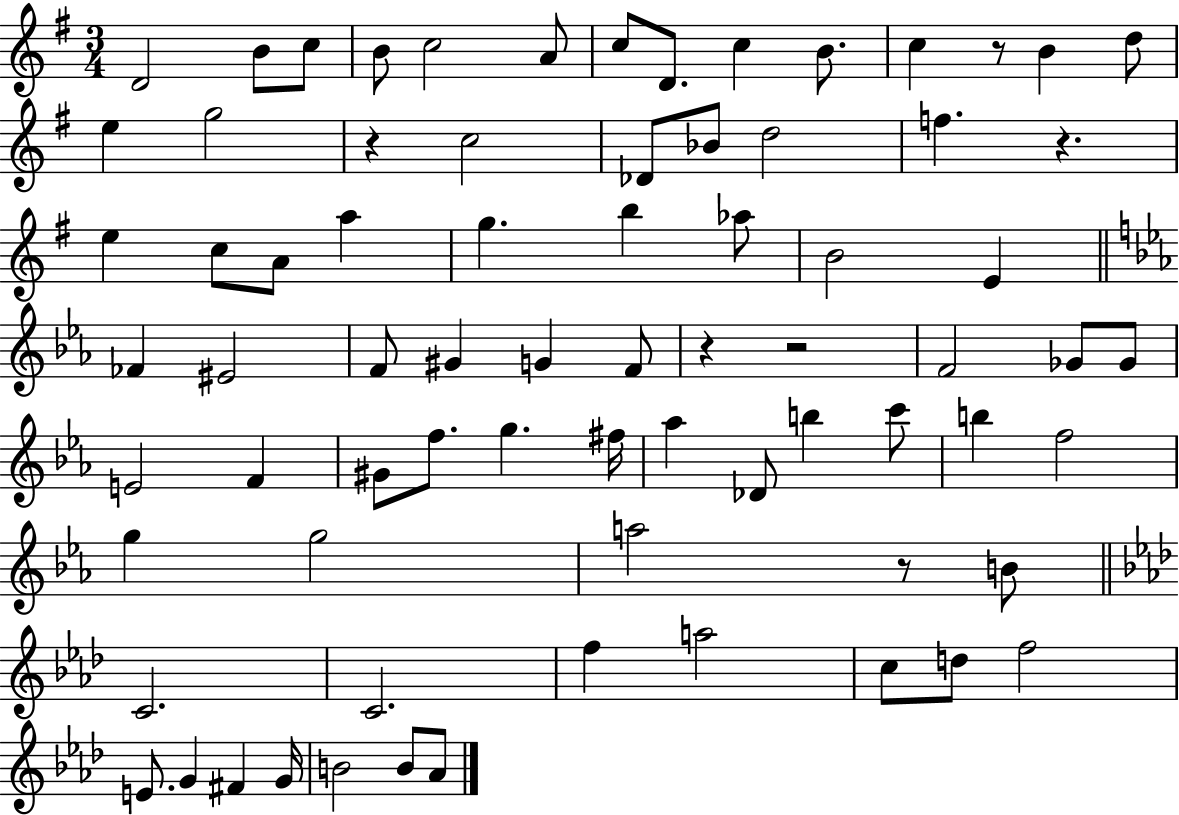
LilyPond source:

{
  \clef treble
  \numericTimeSignature
  \time 3/4
  \key g \major
  d'2 b'8 c''8 | b'8 c''2 a'8 | c''8 d'8. c''4 b'8. | c''4 r8 b'4 d''8 | \break e''4 g''2 | r4 c''2 | des'8 bes'8 d''2 | f''4. r4. | \break e''4 c''8 a'8 a''4 | g''4. b''4 aes''8 | b'2 e'4 | \bar "||" \break \key ees \major fes'4 eis'2 | f'8 gis'4 g'4 f'8 | r4 r2 | f'2 ges'8 ges'8 | \break e'2 f'4 | gis'8 f''8. g''4. fis''16 | aes''4 des'8 b''4 c'''8 | b''4 f''2 | \break g''4 g''2 | a''2 r8 b'8 | \bar "||" \break \key aes \major c'2. | c'2. | f''4 a''2 | c''8 d''8 f''2 | \break e'8. g'4 fis'4 g'16 | b'2 b'8 aes'8 | \bar "|."
}